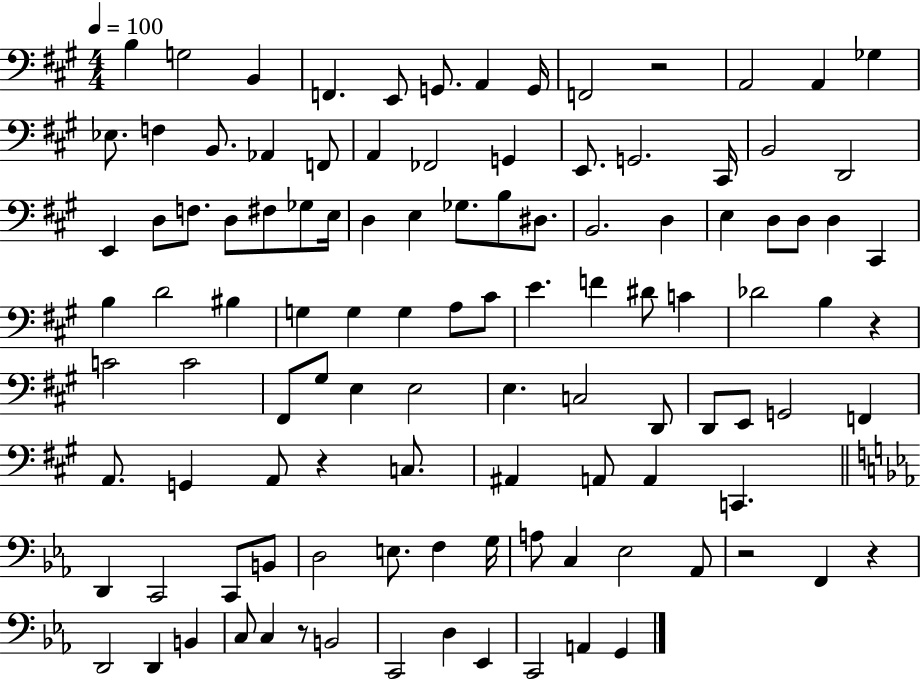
{
  \clef bass
  \numericTimeSignature
  \time 4/4
  \key a \major
  \tempo 4 = 100
  b4 g2 b,4 | f,4. e,8 g,8. a,4 g,16 | f,2 r2 | a,2 a,4 ges4 | \break ees8. f4 b,8. aes,4 f,8 | a,4 fes,2 g,4 | e,8. g,2. cis,16 | b,2 d,2 | \break e,4 d8 f8. d8 fis8 ges8 e16 | d4 e4 ges8. b8 dis8. | b,2. d4 | e4 d8 d8 d4 cis,4 | \break b4 d'2 bis4 | g4 g4 g4 a8 cis'8 | e'4. f'4 dis'8 c'4 | des'2 b4 r4 | \break c'2 c'2 | fis,8 gis8 e4 e2 | e4. c2 d,8 | d,8 e,8 g,2 f,4 | \break a,8. g,4 a,8 r4 c8. | ais,4 a,8 a,4 c,4. | \bar "||" \break \key ees \major d,4 c,2 c,8 b,8 | d2 e8. f4 g16 | a8 c4 ees2 aes,8 | r2 f,4 r4 | \break d,2 d,4 b,4 | c8 c4 r8 b,2 | c,2 d4 ees,4 | c,2 a,4 g,4 | \break \bar "|."
}